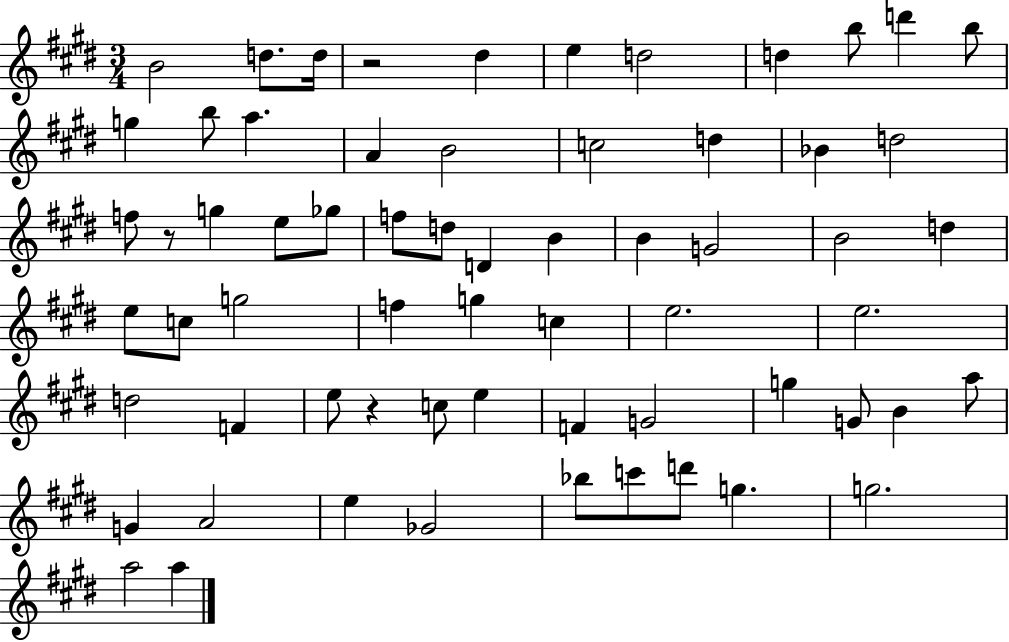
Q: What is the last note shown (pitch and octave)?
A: A5